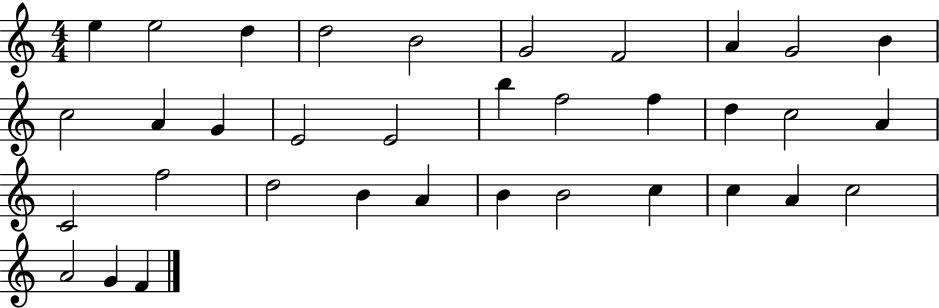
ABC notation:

X:1
T:
M:4/4
L:1/8
K:C
e2 e4 d2 | d4 B4 | G4 F4 | A2 G4 B2 |
c4 A2 G2 | E4 E4 | b2 f4 f2 | d2 c4 A2 |
C4 f4 | d4 B2 A2 | B2 B4 c2 | c2 A2 c4 |
A4 G2 F2 |]